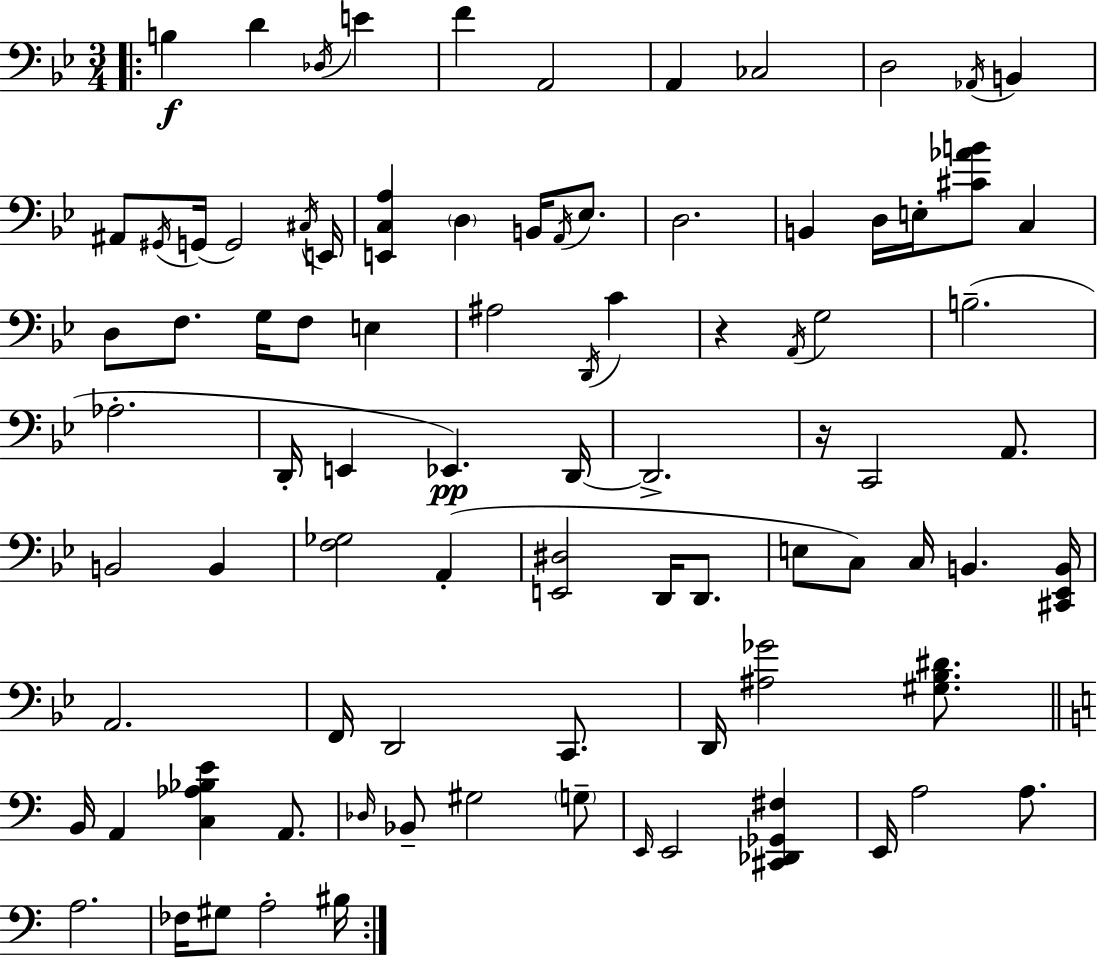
X:1
T:
M:3/4
L:1/8
K:Bb clef=bass
|: !f!=B,2 D2 {/_D,/2} =E2 | F2 A,,4 | A,,2 _C,4 | D,4 {/_A,,/2} =B,,2 |
^A,, {/^G,,/2} (=G,,/2 =G,,4) {/^C,/2} =E,,/2 | [=E,,C,A,]2 D,2 =B,,/2 {/A,,/2} _E,3/2 | D,6 | =B,,2 D,/2 .=E,/2 [^C_A=B] =C,2 |
D, F,3/2 G,/2 F, =E,2 | ^A,4 {/D,,/2} C2 | z2 {/A,,/2} G,4 | (!tenuto!=B,6 |
._A,6 | .D,,/2 =E,,2 !pp!_E,,3) D,,/2- | !accent!D,,6 | z/2 C,,4 A,,3/2 |
=B,,4 =B,,2 | [F,_G,]4 (.A,,2 | [=E,,^D,]4 =D,,/2 =D,,3/2 | =E, C,) C,/2 =B,,3 [^C,,_E,,=B,,]/2 |
A,,6 | F,,/2 D,,4 C,,3/2 | D,,/2 [^A,_G]4 [^G,B,^D]3/2 ||
K:C clef=bass
B,,/2 A,,2 [C,_A,_B,E]2 =A,,3/2 | {_D,/2} !tenuto!_B,, ^G,4 !tenuto!=G, | {E,,/2} E,,4 [^C,,_D,,_G,,^F,]2 | E,,/2 A,4 A,3/2 |
A,6 | _F,/2 ^G, .A,4 ^B,/2 :|